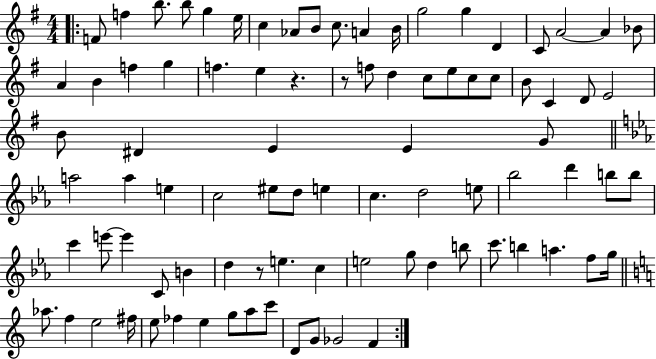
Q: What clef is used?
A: treble